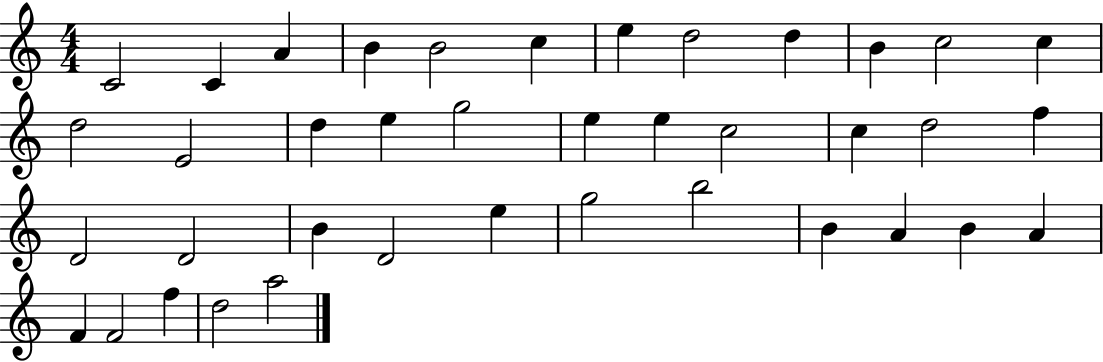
{
  \clef treble
  \numericTimeSignature
  \time 4/4
  \key c \major
  c'2 c'4 a'4 | b'4 b'2 c''4 | e''4 d''2 d''4 | b'4 c''2 c''4 | \break d''2 e'2 | d''4 e''4 g''2 | e''4 e''4 c''2 | c''4 d''2 f''4 | \break d'2 d'2 | b'4 d'2 e''4 | g''2 b''2 | b'4 a'4 b'4 a'4 | \break f'4 f'2 f''4 | d''2 a''2 | \bar "|."
}